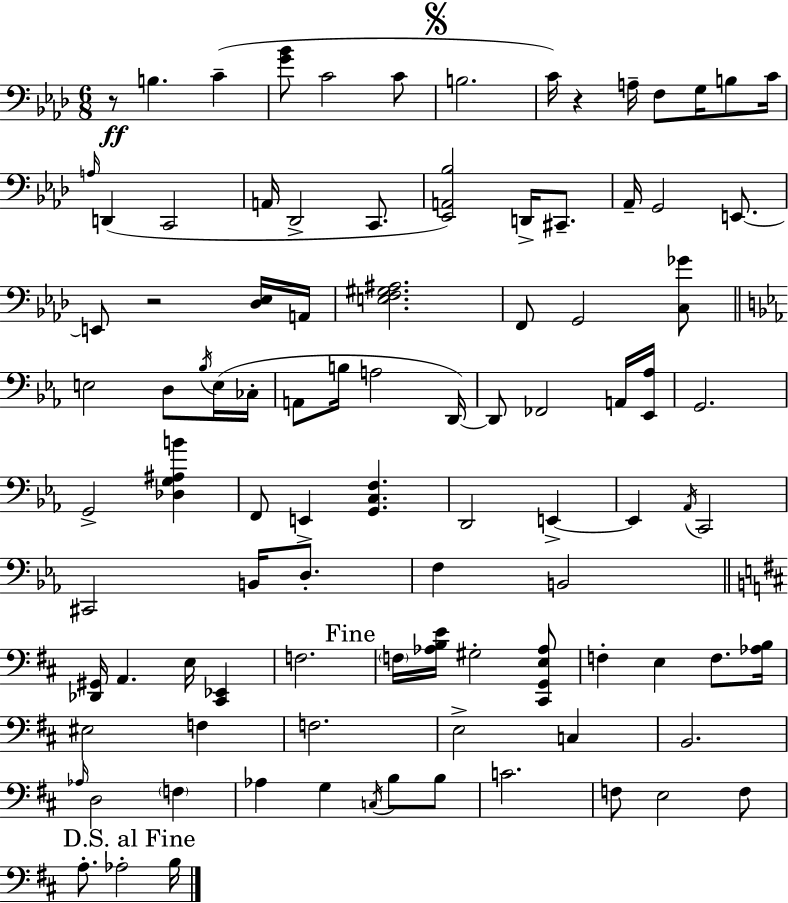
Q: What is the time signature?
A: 6/8